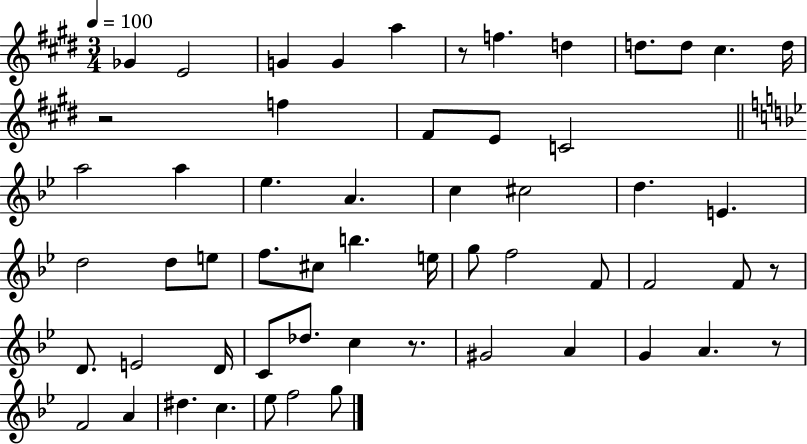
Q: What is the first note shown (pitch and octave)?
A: Gb4